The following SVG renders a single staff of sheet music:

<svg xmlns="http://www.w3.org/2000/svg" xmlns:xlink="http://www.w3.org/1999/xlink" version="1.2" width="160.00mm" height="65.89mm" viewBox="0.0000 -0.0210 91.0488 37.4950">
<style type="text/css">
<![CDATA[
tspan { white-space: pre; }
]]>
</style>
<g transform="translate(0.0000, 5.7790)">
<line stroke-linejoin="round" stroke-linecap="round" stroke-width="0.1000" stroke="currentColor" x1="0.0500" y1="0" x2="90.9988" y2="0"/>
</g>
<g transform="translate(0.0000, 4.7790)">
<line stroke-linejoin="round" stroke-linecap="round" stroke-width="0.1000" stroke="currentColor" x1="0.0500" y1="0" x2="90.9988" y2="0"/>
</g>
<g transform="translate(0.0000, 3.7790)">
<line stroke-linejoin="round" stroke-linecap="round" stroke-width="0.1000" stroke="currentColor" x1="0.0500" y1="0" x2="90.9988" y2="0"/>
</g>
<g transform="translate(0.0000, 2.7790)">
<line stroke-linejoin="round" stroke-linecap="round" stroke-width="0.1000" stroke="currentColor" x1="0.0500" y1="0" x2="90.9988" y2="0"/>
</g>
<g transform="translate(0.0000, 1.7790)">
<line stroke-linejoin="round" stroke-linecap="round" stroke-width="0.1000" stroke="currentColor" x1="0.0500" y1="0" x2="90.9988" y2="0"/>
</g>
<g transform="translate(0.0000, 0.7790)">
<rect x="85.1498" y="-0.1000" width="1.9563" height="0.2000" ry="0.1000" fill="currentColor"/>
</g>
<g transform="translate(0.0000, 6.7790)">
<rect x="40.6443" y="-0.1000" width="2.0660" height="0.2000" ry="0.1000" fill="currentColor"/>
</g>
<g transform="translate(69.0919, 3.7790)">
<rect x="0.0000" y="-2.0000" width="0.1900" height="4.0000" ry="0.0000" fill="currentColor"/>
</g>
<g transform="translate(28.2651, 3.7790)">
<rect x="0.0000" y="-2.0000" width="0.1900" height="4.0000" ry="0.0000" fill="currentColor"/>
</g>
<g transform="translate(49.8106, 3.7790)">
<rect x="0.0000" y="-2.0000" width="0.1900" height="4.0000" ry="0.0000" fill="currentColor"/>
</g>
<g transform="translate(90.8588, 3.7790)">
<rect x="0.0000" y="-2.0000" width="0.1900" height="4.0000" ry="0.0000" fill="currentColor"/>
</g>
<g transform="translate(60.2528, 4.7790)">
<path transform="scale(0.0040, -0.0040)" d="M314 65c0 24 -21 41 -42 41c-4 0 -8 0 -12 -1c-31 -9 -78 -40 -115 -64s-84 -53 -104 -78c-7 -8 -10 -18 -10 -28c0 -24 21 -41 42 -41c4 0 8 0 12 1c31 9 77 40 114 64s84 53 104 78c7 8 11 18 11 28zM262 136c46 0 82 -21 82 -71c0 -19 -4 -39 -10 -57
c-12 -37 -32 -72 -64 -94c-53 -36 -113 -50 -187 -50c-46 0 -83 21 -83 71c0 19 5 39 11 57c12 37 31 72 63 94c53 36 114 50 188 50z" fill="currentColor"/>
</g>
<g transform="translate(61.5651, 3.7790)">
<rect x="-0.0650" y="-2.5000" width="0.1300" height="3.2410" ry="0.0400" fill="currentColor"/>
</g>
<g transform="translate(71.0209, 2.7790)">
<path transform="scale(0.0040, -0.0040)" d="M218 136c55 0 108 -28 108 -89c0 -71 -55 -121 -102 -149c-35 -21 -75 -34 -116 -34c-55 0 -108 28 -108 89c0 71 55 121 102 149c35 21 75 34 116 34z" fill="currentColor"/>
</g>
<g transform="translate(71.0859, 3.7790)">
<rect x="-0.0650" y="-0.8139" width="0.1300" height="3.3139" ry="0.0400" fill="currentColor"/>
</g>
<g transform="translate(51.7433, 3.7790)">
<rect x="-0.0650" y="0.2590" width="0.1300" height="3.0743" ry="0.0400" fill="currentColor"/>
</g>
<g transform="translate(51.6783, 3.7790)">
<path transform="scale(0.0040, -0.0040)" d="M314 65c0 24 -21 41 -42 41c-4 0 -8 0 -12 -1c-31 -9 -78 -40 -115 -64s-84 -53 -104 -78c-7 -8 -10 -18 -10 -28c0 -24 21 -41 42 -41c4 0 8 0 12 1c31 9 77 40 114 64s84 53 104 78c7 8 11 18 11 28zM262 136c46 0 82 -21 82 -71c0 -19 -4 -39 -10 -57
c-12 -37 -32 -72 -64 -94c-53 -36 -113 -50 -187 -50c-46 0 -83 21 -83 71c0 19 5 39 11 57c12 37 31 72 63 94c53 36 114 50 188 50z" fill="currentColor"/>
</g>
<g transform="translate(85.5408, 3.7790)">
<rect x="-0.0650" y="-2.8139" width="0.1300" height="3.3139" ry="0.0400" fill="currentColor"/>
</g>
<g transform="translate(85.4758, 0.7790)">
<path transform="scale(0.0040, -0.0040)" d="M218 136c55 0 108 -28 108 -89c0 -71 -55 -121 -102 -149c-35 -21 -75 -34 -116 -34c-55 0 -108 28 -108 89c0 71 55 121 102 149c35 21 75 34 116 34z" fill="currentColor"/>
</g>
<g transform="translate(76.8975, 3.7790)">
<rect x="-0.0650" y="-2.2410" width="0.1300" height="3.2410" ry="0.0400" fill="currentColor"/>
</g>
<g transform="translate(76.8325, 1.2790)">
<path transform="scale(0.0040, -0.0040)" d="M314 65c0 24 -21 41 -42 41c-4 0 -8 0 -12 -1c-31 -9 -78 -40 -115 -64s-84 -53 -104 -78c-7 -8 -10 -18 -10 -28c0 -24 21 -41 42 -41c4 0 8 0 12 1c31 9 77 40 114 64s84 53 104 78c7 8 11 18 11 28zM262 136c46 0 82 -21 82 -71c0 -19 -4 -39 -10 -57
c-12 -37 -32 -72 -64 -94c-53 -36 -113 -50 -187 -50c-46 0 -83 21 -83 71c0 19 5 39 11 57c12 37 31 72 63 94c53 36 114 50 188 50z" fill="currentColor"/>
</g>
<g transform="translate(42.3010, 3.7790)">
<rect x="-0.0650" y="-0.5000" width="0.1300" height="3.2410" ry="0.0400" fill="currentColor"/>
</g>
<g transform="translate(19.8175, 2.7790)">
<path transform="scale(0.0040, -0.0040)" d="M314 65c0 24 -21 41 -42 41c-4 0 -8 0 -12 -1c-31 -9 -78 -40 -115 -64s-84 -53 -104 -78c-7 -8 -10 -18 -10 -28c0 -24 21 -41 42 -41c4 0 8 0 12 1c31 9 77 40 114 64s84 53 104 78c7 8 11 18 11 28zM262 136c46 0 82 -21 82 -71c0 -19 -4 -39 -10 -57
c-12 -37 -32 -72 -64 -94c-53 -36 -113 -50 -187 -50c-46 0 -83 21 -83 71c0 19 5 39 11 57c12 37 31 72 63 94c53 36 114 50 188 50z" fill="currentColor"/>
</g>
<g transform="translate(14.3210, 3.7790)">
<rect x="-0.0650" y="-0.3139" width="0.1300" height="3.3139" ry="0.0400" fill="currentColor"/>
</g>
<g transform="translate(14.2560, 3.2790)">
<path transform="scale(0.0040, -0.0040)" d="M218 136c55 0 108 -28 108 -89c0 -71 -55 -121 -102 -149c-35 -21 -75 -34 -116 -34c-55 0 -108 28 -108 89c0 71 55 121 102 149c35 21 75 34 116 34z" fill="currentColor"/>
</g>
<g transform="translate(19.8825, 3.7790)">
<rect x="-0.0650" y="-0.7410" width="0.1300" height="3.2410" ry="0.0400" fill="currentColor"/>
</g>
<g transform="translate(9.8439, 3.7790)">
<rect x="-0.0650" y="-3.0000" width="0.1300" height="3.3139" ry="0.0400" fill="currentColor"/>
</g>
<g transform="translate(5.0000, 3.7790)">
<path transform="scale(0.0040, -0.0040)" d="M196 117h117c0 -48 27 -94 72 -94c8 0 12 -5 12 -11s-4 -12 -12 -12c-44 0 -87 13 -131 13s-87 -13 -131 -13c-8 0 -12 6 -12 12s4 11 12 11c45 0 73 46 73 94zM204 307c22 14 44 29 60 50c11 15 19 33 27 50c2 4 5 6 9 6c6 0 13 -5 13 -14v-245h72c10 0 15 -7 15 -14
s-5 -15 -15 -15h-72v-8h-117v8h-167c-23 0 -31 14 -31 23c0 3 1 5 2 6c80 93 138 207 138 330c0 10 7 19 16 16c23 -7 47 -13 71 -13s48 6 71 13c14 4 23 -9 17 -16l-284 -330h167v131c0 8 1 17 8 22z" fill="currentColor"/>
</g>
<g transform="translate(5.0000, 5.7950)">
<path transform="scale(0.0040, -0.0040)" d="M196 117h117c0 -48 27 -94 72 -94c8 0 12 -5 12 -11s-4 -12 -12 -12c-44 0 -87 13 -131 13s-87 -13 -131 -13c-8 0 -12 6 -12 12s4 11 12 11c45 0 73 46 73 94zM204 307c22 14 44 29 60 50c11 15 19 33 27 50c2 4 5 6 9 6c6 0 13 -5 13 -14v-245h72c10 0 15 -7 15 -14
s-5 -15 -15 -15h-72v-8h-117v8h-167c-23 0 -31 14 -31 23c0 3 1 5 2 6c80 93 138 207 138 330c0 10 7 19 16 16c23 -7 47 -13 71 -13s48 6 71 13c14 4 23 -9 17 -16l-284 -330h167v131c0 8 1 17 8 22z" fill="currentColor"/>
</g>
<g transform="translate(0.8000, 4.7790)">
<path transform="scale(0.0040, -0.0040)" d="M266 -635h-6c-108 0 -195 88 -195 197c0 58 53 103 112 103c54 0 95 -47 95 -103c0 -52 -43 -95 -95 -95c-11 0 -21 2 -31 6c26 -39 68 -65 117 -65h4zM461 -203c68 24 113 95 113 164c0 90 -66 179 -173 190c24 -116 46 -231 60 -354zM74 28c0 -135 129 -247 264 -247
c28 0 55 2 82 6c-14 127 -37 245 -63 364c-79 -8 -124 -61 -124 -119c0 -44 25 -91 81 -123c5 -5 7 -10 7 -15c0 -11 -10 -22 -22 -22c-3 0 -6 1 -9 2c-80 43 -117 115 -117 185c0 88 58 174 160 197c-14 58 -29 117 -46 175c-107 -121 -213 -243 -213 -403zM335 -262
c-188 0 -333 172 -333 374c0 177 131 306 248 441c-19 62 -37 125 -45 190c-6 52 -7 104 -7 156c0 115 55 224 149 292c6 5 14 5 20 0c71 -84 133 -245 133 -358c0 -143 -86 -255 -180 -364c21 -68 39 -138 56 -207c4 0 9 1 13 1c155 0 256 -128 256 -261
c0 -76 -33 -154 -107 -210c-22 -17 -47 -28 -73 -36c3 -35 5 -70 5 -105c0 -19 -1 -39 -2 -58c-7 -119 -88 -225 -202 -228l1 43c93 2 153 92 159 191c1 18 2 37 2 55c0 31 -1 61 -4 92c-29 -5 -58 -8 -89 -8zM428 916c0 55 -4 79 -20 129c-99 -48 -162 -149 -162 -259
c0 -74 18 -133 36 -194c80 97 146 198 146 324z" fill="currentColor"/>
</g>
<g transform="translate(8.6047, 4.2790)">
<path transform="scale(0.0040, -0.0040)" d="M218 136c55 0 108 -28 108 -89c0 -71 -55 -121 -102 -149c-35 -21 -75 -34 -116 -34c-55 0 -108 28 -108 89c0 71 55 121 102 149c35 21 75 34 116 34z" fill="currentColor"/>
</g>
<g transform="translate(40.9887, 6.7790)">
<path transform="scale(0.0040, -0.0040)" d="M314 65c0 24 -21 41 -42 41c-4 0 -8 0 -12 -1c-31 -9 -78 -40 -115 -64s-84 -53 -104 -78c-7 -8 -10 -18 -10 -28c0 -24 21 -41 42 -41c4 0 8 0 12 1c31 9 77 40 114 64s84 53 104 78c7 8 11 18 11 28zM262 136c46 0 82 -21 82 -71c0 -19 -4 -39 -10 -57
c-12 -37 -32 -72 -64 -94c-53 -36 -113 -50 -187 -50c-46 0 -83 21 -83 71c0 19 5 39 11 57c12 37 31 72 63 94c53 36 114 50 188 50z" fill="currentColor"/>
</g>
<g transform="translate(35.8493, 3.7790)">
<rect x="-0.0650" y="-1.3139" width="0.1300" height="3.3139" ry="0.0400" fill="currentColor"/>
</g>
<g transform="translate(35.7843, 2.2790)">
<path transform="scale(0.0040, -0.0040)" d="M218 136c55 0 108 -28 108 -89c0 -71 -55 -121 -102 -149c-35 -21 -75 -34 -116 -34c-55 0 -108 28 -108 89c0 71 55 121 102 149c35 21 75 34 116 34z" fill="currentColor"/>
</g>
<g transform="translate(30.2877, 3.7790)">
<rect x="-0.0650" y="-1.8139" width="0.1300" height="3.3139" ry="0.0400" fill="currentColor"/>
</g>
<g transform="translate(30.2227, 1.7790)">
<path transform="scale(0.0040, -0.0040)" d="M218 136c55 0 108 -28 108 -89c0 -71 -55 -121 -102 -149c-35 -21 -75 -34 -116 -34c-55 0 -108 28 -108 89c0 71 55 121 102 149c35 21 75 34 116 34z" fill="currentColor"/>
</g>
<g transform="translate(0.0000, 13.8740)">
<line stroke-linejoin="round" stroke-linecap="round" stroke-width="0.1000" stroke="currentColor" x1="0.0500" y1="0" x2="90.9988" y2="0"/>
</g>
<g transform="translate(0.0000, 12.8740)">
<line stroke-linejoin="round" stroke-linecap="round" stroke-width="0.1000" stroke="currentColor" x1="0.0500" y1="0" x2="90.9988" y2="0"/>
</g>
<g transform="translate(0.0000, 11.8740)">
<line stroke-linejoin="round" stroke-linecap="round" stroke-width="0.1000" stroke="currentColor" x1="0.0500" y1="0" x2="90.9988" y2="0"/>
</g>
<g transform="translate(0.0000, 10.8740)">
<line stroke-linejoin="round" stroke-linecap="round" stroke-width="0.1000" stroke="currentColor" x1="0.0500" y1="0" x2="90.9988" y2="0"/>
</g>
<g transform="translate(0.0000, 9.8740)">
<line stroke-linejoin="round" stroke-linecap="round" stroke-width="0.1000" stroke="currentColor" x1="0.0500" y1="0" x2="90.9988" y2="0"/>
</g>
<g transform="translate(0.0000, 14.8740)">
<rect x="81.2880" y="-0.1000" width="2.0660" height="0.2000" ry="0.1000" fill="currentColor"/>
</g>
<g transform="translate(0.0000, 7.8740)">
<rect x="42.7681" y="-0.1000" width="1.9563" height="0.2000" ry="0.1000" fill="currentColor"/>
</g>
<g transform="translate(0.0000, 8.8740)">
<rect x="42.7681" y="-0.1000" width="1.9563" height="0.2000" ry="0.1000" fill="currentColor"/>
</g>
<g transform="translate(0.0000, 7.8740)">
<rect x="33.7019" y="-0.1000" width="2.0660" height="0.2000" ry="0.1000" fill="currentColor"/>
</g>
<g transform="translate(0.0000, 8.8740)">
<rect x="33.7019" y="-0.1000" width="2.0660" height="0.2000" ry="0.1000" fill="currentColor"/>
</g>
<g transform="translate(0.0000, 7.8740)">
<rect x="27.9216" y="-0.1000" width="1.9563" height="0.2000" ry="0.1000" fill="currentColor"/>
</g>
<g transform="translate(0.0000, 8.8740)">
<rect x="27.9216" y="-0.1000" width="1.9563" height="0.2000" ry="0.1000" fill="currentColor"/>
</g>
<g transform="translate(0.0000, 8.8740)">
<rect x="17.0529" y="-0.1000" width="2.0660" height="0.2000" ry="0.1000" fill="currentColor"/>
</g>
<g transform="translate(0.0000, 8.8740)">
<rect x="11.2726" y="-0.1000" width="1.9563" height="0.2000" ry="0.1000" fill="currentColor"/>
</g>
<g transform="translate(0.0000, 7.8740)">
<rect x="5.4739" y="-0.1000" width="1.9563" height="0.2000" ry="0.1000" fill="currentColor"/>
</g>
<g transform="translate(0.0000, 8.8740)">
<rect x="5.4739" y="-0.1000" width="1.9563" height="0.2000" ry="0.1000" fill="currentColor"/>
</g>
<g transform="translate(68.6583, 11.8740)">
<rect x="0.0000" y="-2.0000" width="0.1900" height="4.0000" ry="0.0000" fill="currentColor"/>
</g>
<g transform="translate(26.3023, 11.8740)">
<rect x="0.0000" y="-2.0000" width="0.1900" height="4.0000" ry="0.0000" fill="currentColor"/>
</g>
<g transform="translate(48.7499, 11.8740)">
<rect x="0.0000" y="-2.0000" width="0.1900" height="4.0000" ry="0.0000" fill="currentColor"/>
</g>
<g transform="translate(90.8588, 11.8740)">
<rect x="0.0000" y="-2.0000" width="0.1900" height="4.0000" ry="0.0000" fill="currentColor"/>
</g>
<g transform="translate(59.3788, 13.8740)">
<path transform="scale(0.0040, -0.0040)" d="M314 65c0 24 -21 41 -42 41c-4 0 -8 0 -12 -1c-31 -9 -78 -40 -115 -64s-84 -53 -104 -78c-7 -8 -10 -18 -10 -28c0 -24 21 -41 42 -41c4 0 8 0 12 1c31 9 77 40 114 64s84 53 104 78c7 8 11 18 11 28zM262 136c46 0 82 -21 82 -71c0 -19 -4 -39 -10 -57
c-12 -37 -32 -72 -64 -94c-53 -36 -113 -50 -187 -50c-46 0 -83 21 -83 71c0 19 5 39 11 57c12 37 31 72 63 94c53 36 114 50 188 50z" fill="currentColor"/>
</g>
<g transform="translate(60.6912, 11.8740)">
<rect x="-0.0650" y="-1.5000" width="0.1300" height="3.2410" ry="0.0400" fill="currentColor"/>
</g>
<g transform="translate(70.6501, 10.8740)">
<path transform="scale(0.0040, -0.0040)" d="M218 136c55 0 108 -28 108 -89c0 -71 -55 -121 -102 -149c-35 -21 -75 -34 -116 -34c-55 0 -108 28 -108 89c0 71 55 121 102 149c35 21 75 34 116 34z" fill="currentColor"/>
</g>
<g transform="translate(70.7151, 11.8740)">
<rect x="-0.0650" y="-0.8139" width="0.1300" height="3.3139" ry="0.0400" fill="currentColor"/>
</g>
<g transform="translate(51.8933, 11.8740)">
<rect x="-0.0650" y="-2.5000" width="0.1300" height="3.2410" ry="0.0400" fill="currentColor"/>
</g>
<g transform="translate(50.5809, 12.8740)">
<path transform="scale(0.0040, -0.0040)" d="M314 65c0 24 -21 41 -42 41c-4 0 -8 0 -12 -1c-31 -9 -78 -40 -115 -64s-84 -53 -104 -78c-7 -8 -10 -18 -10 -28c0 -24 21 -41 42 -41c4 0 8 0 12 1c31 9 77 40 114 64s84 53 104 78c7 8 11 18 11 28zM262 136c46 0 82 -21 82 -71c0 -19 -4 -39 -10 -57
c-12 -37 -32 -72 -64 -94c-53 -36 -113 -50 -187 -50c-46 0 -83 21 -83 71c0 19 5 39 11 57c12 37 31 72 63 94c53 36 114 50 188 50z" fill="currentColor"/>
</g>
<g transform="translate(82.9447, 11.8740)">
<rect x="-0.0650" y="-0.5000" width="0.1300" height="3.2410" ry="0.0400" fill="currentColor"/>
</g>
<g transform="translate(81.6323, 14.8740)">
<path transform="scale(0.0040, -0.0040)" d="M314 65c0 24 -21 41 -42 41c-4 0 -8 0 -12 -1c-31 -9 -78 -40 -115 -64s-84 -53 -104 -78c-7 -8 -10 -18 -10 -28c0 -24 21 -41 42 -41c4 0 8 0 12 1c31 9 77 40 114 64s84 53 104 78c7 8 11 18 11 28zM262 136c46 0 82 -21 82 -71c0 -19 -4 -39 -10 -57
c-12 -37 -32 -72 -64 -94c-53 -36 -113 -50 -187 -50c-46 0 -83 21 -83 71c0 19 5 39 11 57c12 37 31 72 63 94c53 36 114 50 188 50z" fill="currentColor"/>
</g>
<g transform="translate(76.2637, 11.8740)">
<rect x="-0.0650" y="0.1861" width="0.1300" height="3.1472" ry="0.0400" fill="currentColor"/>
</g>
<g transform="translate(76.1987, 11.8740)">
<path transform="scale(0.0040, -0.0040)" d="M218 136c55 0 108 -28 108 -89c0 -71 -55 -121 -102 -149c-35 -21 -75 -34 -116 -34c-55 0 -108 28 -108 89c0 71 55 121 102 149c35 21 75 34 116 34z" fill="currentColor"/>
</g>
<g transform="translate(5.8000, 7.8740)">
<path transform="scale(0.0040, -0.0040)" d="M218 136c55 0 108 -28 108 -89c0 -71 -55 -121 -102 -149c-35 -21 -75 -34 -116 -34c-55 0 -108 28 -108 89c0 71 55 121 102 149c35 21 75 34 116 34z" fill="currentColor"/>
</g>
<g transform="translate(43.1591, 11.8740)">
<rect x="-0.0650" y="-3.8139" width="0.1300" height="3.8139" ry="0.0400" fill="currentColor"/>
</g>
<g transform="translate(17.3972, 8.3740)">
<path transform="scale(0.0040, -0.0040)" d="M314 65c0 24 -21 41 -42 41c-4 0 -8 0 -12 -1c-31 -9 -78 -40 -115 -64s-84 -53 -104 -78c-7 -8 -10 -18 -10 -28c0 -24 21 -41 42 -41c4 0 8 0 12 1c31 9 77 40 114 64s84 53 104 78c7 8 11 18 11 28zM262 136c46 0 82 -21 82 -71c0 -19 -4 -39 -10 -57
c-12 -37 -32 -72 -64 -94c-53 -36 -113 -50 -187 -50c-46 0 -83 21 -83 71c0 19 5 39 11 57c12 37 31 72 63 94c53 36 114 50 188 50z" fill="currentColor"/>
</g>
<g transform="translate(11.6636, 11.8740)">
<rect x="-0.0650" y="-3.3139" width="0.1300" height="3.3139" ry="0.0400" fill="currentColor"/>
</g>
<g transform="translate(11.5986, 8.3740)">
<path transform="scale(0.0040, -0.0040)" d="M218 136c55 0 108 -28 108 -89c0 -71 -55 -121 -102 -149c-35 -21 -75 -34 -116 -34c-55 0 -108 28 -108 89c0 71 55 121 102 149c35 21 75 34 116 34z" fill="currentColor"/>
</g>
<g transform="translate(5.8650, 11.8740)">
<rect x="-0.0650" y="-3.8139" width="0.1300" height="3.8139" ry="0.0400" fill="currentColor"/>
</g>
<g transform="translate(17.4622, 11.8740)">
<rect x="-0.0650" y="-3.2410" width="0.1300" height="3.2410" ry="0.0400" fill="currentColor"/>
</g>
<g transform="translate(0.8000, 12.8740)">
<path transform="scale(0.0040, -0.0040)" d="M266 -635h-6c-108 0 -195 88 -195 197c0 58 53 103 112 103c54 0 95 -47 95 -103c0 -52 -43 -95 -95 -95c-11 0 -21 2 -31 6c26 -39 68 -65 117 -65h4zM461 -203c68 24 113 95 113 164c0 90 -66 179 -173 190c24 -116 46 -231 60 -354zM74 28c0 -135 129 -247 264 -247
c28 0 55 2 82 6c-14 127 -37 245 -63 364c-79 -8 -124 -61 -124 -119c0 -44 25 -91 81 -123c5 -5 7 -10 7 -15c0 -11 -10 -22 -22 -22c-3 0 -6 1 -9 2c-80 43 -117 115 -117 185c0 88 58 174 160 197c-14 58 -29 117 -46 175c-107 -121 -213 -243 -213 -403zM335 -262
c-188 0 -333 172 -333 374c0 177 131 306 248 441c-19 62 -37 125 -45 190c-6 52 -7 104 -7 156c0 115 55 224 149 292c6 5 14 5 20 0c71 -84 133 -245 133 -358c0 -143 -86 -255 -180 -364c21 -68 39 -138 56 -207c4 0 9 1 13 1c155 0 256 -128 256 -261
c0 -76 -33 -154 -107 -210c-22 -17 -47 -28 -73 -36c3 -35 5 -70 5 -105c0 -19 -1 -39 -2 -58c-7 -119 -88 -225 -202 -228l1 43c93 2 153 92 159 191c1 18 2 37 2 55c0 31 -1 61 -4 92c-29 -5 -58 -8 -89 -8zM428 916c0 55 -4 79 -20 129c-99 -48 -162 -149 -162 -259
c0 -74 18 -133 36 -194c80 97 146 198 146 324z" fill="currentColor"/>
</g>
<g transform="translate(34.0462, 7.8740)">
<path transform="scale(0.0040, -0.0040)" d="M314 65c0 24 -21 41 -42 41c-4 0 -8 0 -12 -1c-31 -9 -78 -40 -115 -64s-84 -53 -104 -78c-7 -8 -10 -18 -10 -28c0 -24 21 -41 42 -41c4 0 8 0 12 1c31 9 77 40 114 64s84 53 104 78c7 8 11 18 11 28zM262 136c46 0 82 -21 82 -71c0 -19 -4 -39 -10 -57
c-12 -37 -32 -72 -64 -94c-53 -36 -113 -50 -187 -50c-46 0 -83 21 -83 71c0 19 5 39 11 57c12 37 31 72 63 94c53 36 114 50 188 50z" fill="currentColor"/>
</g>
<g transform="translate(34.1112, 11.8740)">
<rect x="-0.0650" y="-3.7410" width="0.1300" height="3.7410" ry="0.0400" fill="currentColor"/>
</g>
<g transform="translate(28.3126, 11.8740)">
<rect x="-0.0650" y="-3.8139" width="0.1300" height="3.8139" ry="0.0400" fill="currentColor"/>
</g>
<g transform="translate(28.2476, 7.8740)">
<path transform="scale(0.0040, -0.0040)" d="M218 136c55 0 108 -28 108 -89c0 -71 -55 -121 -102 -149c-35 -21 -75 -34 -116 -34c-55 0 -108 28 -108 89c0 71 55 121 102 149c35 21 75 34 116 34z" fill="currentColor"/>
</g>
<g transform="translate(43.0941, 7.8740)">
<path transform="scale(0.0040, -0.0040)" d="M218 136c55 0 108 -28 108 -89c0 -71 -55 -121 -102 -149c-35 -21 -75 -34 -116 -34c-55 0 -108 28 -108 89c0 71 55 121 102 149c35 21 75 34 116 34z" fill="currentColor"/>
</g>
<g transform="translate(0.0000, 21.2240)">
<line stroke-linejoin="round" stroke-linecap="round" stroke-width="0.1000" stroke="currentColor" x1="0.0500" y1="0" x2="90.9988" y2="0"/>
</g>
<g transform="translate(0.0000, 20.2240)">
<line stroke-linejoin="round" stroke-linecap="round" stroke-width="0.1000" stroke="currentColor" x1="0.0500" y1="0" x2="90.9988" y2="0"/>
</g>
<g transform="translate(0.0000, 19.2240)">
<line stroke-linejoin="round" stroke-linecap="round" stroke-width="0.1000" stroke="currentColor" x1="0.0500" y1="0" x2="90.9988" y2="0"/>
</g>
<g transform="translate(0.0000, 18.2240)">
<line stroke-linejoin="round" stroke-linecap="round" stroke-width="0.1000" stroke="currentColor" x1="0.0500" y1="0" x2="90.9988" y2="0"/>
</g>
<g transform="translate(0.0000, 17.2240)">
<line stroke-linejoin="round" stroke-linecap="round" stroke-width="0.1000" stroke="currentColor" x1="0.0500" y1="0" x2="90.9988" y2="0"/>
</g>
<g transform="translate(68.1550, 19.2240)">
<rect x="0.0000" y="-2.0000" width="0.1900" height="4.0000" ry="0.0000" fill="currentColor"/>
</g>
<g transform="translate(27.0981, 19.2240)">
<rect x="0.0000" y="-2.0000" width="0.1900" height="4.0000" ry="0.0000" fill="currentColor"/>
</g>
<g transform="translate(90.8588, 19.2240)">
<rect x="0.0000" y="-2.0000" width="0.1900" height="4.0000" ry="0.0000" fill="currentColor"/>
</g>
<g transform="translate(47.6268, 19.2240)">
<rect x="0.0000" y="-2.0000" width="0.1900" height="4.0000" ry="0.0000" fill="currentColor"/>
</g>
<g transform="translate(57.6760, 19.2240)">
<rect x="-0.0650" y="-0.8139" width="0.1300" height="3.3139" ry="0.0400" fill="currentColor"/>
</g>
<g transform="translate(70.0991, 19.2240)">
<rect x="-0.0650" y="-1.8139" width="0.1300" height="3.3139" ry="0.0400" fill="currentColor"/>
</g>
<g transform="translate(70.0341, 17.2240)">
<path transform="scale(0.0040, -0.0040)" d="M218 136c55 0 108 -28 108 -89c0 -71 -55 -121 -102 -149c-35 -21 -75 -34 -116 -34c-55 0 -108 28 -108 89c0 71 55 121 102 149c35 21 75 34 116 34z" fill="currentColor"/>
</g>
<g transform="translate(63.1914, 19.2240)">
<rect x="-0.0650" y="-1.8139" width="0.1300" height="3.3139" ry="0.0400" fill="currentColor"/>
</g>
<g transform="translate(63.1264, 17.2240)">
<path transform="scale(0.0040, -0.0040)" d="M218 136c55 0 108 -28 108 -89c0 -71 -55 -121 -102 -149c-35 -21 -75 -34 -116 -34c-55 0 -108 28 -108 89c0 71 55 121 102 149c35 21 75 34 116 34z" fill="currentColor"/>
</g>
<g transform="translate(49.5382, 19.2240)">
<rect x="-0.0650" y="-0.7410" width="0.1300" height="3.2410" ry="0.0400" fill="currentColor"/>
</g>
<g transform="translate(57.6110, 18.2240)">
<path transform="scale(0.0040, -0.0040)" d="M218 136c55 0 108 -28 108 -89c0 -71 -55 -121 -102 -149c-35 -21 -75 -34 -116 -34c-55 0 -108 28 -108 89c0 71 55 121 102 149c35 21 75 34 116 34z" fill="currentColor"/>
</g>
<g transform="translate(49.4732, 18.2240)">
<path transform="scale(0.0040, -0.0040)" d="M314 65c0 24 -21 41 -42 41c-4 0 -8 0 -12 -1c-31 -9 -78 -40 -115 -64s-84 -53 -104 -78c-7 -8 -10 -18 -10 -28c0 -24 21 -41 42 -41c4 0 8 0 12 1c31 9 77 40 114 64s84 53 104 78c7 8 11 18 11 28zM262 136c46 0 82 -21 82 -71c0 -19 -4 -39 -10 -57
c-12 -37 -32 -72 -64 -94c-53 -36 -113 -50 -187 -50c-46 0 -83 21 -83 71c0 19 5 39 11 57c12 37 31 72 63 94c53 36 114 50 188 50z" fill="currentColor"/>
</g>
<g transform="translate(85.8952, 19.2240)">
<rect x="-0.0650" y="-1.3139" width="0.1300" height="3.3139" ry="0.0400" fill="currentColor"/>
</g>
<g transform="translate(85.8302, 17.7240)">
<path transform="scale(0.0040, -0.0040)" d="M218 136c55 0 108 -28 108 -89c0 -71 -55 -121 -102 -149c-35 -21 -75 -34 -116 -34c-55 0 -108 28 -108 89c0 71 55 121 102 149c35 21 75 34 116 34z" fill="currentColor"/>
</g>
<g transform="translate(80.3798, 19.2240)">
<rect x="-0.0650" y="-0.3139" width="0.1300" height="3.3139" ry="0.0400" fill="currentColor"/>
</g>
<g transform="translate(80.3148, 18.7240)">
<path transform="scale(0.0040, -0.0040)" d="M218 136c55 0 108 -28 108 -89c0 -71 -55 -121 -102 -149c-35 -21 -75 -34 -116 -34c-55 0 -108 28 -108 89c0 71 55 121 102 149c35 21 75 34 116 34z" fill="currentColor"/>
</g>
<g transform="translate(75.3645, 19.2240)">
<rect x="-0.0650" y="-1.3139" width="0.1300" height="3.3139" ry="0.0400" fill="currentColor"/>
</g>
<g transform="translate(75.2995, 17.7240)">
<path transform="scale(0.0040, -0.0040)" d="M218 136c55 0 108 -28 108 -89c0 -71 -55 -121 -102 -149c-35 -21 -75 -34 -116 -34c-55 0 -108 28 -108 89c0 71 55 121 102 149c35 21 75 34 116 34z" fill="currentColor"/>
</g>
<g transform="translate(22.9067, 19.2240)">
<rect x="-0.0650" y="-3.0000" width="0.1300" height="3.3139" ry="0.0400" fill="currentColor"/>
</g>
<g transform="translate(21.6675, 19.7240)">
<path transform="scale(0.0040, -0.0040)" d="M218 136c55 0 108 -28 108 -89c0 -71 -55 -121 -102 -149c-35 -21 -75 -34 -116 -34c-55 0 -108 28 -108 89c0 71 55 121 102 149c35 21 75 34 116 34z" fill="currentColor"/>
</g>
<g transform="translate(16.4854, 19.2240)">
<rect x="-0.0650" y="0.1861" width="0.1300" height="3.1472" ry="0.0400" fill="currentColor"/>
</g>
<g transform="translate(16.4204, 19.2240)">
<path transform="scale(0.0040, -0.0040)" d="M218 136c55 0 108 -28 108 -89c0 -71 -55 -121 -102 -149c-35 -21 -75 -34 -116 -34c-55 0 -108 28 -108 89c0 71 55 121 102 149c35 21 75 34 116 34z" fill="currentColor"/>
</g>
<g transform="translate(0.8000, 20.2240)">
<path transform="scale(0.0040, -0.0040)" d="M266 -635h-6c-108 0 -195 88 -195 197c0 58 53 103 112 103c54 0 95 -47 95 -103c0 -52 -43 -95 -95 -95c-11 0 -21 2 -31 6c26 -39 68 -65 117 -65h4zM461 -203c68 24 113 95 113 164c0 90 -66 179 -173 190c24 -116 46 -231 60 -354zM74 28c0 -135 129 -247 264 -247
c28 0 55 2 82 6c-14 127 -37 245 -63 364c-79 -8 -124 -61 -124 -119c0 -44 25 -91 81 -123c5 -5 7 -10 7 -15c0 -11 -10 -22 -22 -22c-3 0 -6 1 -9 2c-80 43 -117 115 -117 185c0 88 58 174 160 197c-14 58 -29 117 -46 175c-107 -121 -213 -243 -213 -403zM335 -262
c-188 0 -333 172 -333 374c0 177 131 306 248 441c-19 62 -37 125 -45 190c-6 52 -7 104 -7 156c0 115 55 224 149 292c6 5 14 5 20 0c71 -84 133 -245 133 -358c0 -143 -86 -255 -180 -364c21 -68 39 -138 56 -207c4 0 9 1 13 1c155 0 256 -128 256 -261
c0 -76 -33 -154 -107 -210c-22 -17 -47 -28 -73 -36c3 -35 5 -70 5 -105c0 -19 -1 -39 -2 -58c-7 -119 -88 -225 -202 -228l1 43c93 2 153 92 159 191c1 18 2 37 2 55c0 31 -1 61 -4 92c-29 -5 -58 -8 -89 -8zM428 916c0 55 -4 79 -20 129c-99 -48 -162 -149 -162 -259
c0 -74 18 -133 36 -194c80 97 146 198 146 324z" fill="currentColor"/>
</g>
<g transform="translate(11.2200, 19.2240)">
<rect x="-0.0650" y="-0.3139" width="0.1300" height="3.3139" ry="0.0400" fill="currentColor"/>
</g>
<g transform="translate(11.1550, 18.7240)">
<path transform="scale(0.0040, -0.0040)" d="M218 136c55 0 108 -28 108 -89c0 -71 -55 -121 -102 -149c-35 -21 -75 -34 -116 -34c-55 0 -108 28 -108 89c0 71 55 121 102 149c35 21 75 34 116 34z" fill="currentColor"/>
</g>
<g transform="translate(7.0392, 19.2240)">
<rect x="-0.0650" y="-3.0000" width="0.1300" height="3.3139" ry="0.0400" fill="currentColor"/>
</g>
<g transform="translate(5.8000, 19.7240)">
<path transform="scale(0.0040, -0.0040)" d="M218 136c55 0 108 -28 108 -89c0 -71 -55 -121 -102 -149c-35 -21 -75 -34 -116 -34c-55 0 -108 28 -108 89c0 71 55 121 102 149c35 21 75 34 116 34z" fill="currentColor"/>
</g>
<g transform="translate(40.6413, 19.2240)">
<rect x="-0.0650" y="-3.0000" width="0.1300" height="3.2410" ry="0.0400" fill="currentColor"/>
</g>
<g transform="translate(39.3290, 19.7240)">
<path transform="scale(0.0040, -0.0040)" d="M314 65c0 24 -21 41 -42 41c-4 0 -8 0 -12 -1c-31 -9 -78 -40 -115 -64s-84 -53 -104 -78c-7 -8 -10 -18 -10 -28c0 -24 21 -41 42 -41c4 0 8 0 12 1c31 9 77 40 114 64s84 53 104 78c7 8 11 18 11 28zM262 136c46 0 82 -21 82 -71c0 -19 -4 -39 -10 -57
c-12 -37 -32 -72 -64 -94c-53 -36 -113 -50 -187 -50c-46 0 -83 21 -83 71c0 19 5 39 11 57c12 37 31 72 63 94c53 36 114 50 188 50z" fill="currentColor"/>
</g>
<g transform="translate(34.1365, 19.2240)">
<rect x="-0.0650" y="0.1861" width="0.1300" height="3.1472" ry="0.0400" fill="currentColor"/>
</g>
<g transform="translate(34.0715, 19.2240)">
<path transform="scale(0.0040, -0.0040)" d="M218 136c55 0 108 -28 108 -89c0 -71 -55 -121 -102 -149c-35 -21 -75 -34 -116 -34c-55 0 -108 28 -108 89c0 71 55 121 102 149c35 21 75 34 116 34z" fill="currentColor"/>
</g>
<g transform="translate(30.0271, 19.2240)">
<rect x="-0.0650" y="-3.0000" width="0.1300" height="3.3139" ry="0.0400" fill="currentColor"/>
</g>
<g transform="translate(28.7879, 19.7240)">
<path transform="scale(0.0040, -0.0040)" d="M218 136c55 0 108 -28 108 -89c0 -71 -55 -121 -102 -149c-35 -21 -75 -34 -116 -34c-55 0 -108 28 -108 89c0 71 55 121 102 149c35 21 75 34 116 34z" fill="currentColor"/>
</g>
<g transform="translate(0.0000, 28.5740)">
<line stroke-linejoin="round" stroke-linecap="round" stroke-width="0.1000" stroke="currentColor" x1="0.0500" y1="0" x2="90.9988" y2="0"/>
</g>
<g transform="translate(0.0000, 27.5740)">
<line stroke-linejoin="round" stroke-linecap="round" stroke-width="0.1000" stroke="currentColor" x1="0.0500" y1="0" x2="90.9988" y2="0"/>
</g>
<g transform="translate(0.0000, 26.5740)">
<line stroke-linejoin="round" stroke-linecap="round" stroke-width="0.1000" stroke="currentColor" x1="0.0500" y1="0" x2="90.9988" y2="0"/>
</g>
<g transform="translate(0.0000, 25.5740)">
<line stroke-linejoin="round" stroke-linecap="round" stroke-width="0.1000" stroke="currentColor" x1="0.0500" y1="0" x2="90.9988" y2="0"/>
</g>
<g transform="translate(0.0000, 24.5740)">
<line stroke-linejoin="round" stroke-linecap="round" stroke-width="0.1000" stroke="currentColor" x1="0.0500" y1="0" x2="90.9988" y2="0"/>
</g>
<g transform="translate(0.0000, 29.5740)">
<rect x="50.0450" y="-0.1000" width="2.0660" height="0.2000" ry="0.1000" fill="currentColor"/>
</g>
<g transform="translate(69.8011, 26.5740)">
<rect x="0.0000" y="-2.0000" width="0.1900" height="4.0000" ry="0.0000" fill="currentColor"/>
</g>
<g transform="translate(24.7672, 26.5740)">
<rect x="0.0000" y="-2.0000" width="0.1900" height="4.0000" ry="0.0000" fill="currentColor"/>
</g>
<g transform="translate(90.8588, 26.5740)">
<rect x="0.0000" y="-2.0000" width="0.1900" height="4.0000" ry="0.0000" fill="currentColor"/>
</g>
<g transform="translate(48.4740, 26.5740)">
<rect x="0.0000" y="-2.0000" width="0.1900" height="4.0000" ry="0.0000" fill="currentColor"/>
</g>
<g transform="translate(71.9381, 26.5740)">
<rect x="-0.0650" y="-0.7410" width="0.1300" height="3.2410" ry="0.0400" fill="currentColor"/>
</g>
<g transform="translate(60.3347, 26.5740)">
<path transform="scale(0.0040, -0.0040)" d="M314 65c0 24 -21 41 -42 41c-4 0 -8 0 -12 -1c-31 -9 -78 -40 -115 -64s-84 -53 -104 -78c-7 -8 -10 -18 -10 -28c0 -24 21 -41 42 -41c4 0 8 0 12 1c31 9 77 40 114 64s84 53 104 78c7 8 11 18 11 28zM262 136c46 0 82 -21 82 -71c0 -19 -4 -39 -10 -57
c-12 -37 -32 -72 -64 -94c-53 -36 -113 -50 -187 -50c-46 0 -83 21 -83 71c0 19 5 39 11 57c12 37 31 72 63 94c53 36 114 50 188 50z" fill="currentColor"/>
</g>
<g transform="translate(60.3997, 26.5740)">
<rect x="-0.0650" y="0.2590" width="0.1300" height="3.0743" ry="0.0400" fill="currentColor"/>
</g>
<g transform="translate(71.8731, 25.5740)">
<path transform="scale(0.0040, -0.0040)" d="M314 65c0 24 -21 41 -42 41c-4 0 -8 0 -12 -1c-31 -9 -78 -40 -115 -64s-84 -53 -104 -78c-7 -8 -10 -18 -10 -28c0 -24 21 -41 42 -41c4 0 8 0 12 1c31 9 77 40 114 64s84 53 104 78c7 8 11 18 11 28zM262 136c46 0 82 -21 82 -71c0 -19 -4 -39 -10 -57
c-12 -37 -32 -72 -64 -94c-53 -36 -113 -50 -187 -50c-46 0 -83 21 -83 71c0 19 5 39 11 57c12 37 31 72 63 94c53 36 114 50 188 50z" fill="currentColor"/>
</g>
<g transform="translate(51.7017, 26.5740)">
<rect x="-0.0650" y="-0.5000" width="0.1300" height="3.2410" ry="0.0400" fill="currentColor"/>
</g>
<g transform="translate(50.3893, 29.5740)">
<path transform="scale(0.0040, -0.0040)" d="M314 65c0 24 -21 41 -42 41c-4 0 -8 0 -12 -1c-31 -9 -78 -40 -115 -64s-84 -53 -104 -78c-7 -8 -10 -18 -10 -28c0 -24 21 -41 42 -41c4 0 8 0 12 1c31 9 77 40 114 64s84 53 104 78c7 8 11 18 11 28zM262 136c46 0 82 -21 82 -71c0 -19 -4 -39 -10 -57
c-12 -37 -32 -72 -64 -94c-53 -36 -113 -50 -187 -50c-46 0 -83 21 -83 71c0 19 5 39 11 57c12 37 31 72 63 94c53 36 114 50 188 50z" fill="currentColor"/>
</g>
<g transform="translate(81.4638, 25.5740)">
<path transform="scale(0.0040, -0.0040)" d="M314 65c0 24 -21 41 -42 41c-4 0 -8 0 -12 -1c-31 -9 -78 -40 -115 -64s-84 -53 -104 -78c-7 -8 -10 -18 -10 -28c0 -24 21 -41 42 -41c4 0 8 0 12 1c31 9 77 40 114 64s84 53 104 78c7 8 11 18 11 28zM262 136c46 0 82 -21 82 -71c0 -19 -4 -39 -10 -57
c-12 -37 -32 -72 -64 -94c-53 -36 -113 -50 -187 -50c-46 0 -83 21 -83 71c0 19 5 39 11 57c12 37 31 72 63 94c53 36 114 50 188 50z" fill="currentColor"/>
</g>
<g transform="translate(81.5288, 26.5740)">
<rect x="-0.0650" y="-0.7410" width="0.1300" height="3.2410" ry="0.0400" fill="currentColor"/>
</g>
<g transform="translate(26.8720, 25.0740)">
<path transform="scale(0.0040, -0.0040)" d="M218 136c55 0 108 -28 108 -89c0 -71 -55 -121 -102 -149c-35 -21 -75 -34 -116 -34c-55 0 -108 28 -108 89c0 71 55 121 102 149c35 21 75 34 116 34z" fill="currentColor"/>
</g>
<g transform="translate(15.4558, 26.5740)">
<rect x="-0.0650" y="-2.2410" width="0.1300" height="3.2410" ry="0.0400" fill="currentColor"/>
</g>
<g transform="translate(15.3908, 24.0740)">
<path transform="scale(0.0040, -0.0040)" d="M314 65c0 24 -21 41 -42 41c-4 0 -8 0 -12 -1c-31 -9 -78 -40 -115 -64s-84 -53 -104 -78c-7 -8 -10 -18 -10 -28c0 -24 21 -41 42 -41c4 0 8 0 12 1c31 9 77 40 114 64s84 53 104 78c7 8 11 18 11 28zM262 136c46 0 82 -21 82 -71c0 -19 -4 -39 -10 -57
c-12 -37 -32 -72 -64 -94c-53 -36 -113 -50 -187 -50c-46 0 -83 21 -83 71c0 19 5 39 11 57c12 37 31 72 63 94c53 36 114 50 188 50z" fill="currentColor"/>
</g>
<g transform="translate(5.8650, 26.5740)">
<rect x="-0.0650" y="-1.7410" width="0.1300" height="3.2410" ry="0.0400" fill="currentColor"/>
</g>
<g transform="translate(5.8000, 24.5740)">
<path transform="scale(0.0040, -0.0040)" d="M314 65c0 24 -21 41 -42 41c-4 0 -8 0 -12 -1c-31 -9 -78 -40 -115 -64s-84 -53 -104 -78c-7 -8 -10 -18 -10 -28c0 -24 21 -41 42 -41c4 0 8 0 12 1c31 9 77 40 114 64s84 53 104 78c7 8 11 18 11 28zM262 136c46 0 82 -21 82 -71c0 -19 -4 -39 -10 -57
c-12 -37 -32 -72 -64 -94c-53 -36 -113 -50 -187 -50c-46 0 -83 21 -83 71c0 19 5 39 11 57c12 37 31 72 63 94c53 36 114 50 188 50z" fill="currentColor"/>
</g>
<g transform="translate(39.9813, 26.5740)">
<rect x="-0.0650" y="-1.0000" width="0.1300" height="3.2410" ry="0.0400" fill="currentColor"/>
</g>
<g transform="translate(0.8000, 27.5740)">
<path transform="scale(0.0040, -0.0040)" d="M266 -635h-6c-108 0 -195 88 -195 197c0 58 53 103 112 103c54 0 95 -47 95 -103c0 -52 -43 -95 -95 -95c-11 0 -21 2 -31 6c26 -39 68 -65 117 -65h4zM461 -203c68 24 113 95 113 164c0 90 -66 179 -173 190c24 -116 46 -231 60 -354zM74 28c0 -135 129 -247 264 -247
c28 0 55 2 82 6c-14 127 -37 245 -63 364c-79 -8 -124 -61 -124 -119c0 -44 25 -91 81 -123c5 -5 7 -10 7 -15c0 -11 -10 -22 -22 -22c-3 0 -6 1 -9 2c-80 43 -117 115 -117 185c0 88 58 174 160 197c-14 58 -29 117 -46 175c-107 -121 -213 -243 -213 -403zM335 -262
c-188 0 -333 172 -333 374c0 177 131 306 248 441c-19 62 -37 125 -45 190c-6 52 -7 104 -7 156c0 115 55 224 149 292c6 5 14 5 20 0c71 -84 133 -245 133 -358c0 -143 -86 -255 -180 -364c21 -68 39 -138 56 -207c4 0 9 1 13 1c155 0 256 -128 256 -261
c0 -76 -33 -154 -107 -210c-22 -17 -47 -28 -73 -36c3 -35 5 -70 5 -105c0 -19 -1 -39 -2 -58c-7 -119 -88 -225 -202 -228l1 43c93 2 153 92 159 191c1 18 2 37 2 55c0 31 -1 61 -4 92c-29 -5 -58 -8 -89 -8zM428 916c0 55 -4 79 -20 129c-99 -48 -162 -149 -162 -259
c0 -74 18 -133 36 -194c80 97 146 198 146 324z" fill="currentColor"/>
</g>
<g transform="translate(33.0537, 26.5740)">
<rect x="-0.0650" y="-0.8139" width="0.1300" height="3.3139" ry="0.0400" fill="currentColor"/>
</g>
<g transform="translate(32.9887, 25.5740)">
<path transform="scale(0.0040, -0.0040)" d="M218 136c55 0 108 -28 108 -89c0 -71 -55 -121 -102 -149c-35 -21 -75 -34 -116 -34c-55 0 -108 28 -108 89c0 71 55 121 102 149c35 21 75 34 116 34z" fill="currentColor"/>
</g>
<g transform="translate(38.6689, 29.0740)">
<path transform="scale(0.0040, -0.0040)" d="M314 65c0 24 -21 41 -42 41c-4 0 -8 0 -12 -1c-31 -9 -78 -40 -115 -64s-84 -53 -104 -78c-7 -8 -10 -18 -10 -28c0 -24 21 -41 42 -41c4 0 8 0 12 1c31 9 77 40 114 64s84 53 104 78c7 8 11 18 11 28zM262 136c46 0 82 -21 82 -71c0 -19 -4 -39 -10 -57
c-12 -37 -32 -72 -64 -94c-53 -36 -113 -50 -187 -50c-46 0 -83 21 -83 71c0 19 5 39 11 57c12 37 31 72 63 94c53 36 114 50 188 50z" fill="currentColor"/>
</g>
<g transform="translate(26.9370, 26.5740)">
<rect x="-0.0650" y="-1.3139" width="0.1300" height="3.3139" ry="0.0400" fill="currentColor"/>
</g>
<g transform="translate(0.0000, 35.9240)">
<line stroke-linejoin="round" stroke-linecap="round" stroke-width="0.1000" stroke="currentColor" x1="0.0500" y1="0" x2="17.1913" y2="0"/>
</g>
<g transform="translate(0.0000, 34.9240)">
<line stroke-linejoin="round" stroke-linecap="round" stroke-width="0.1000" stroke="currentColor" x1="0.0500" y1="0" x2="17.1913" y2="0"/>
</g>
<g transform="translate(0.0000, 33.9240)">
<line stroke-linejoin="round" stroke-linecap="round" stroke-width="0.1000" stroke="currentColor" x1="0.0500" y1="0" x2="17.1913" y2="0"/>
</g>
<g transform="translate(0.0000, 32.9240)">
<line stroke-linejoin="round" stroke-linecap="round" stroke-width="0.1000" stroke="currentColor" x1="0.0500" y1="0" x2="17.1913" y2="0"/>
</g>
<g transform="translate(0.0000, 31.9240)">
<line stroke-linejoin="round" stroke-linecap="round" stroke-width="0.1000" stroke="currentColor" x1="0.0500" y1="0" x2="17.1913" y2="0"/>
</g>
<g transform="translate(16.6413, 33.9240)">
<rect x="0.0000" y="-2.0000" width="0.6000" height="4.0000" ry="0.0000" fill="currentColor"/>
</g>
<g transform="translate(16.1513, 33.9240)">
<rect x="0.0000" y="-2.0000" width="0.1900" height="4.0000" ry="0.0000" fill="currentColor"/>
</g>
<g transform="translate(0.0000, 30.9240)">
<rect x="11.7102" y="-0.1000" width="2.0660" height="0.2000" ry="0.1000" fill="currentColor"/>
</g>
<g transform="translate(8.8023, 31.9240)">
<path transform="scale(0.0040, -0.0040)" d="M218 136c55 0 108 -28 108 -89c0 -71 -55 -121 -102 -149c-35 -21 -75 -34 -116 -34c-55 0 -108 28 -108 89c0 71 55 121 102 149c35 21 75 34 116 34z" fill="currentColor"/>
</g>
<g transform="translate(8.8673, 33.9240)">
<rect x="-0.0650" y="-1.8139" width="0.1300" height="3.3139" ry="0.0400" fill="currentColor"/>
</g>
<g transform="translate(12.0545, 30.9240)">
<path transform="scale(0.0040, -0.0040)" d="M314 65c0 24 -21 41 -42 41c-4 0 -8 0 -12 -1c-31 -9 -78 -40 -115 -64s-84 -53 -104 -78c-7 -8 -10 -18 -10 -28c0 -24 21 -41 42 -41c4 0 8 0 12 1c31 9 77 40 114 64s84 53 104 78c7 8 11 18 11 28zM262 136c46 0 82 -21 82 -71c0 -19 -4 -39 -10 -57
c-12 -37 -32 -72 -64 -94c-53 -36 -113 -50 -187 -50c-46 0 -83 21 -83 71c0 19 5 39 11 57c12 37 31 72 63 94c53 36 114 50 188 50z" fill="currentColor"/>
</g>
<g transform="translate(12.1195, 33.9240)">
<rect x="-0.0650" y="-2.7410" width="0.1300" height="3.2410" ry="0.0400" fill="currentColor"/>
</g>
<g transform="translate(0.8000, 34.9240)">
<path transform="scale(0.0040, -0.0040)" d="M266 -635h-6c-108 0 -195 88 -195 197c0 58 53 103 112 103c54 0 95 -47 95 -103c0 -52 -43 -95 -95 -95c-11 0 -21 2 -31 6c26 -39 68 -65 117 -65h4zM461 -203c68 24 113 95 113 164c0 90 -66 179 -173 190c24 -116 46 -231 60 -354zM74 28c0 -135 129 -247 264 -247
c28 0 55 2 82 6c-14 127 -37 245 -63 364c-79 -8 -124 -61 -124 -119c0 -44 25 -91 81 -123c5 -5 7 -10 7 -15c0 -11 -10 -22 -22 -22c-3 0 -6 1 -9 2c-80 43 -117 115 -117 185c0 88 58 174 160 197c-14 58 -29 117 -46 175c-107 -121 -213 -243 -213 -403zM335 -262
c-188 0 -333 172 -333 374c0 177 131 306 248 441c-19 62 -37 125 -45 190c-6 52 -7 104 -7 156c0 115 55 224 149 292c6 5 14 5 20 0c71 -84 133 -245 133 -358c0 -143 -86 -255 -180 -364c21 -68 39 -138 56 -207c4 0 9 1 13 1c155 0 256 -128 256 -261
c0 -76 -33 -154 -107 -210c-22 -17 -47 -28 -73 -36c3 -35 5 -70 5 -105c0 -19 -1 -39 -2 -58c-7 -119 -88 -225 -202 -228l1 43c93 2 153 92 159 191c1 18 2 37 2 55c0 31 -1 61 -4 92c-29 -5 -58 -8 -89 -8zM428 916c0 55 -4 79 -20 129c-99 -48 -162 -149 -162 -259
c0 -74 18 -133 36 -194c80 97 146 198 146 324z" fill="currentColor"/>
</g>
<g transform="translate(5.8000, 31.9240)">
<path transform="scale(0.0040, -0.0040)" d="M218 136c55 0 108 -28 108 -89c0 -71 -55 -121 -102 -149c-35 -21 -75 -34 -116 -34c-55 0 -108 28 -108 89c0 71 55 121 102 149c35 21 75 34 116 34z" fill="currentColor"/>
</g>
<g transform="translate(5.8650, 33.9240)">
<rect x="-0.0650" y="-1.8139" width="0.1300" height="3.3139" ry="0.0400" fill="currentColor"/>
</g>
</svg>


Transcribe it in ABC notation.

X:1
T:
M:4/4
L:1/8
K:C
A2 c2 d4 | f2 e2 C4 | B4 G4 | d2 g4 a2 |
c'2 b2 b4 | c'2 c'4 c'2 | G4 E4 | d2 B2 C4 |
A2 c2 B2 A2 | A2 B2 A4 | d4 d2 f2 | f2 e2 c2 e2 |
f4 g4 | e2 d2 D4 | C4 B4 | d4 d4 |
f2 f2 a4 |]